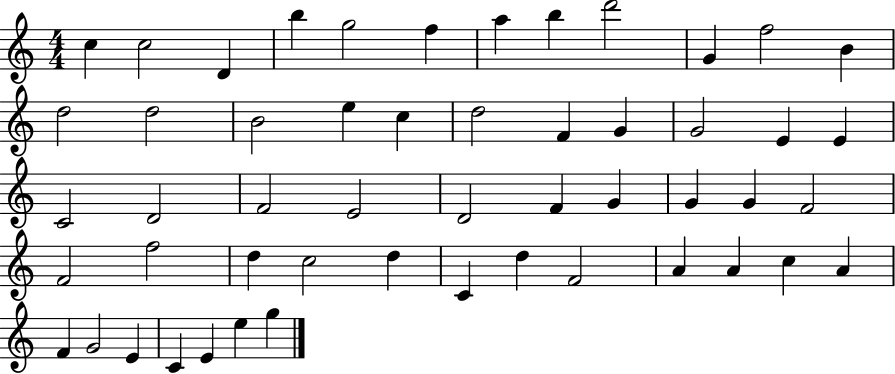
{
  \clef treble
  \numericTimeSignature
  \time 4/4
  \key c \major
  c''4 c''2 d'4 | b''4 g''2 f''4 | a''4 b''4 d'''2 | g'4 f''2 b'4 | \break d''2 d''2 | b'2 e''4 c''4 | d''2 f'4 g'4 | g'2 e'4 e'4 | \break c'2 d'2 | f'2 e'2 | d'2 f'4 g'4 | g'4 g'4 f'2 | \break f'2 f''2 | d''4 c''2 d''4 | c'4 d''4 f'2 | a'4 a'4 c''4 a'4 | \break f'4 g'2 e'4 | c'4 e'4 e''4 g''4 | \bar "|."
}